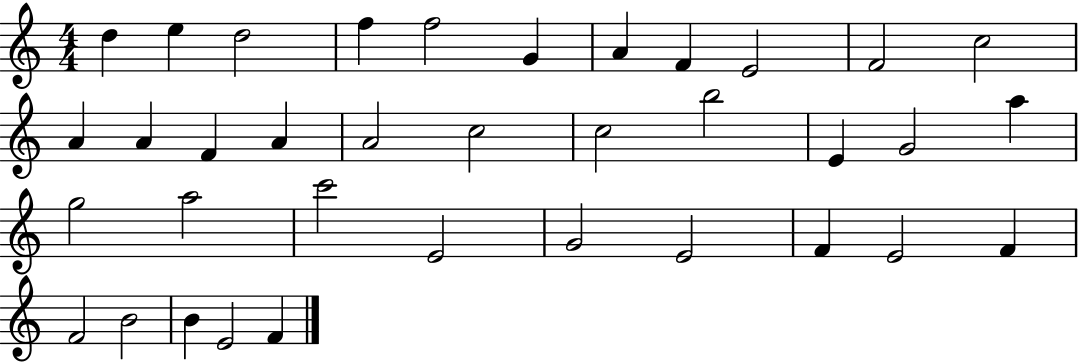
X:1
T:
M:4/4
L:1/8
K:C
d2 e2 d4 | f2 f4 G2 | A2 F2 E4 | F4 c4 |
A2 A2 F2 A2 | A4 c4 | c4 b4 | E2 G4 a2 |
g4 a4 | c'4 E4 | G4 E4 | F2 E4 F2 |
F4 B4 | B2 E4 F2 |]